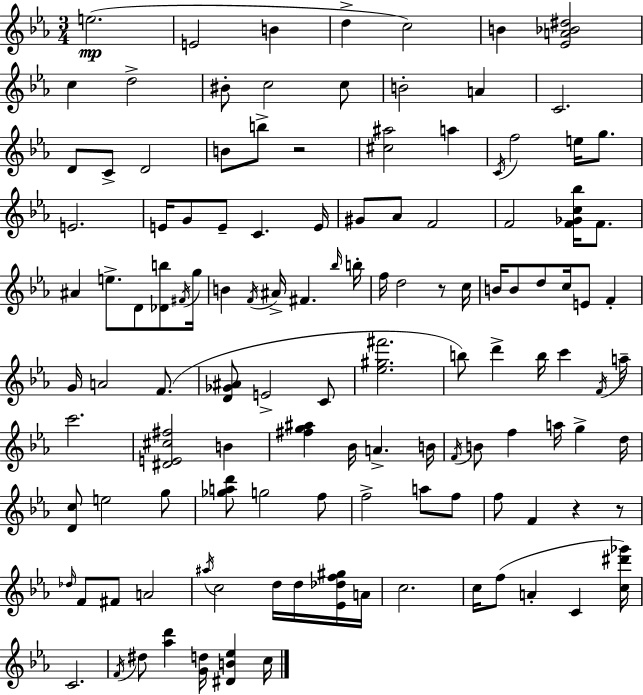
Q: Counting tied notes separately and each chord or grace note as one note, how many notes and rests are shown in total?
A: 123